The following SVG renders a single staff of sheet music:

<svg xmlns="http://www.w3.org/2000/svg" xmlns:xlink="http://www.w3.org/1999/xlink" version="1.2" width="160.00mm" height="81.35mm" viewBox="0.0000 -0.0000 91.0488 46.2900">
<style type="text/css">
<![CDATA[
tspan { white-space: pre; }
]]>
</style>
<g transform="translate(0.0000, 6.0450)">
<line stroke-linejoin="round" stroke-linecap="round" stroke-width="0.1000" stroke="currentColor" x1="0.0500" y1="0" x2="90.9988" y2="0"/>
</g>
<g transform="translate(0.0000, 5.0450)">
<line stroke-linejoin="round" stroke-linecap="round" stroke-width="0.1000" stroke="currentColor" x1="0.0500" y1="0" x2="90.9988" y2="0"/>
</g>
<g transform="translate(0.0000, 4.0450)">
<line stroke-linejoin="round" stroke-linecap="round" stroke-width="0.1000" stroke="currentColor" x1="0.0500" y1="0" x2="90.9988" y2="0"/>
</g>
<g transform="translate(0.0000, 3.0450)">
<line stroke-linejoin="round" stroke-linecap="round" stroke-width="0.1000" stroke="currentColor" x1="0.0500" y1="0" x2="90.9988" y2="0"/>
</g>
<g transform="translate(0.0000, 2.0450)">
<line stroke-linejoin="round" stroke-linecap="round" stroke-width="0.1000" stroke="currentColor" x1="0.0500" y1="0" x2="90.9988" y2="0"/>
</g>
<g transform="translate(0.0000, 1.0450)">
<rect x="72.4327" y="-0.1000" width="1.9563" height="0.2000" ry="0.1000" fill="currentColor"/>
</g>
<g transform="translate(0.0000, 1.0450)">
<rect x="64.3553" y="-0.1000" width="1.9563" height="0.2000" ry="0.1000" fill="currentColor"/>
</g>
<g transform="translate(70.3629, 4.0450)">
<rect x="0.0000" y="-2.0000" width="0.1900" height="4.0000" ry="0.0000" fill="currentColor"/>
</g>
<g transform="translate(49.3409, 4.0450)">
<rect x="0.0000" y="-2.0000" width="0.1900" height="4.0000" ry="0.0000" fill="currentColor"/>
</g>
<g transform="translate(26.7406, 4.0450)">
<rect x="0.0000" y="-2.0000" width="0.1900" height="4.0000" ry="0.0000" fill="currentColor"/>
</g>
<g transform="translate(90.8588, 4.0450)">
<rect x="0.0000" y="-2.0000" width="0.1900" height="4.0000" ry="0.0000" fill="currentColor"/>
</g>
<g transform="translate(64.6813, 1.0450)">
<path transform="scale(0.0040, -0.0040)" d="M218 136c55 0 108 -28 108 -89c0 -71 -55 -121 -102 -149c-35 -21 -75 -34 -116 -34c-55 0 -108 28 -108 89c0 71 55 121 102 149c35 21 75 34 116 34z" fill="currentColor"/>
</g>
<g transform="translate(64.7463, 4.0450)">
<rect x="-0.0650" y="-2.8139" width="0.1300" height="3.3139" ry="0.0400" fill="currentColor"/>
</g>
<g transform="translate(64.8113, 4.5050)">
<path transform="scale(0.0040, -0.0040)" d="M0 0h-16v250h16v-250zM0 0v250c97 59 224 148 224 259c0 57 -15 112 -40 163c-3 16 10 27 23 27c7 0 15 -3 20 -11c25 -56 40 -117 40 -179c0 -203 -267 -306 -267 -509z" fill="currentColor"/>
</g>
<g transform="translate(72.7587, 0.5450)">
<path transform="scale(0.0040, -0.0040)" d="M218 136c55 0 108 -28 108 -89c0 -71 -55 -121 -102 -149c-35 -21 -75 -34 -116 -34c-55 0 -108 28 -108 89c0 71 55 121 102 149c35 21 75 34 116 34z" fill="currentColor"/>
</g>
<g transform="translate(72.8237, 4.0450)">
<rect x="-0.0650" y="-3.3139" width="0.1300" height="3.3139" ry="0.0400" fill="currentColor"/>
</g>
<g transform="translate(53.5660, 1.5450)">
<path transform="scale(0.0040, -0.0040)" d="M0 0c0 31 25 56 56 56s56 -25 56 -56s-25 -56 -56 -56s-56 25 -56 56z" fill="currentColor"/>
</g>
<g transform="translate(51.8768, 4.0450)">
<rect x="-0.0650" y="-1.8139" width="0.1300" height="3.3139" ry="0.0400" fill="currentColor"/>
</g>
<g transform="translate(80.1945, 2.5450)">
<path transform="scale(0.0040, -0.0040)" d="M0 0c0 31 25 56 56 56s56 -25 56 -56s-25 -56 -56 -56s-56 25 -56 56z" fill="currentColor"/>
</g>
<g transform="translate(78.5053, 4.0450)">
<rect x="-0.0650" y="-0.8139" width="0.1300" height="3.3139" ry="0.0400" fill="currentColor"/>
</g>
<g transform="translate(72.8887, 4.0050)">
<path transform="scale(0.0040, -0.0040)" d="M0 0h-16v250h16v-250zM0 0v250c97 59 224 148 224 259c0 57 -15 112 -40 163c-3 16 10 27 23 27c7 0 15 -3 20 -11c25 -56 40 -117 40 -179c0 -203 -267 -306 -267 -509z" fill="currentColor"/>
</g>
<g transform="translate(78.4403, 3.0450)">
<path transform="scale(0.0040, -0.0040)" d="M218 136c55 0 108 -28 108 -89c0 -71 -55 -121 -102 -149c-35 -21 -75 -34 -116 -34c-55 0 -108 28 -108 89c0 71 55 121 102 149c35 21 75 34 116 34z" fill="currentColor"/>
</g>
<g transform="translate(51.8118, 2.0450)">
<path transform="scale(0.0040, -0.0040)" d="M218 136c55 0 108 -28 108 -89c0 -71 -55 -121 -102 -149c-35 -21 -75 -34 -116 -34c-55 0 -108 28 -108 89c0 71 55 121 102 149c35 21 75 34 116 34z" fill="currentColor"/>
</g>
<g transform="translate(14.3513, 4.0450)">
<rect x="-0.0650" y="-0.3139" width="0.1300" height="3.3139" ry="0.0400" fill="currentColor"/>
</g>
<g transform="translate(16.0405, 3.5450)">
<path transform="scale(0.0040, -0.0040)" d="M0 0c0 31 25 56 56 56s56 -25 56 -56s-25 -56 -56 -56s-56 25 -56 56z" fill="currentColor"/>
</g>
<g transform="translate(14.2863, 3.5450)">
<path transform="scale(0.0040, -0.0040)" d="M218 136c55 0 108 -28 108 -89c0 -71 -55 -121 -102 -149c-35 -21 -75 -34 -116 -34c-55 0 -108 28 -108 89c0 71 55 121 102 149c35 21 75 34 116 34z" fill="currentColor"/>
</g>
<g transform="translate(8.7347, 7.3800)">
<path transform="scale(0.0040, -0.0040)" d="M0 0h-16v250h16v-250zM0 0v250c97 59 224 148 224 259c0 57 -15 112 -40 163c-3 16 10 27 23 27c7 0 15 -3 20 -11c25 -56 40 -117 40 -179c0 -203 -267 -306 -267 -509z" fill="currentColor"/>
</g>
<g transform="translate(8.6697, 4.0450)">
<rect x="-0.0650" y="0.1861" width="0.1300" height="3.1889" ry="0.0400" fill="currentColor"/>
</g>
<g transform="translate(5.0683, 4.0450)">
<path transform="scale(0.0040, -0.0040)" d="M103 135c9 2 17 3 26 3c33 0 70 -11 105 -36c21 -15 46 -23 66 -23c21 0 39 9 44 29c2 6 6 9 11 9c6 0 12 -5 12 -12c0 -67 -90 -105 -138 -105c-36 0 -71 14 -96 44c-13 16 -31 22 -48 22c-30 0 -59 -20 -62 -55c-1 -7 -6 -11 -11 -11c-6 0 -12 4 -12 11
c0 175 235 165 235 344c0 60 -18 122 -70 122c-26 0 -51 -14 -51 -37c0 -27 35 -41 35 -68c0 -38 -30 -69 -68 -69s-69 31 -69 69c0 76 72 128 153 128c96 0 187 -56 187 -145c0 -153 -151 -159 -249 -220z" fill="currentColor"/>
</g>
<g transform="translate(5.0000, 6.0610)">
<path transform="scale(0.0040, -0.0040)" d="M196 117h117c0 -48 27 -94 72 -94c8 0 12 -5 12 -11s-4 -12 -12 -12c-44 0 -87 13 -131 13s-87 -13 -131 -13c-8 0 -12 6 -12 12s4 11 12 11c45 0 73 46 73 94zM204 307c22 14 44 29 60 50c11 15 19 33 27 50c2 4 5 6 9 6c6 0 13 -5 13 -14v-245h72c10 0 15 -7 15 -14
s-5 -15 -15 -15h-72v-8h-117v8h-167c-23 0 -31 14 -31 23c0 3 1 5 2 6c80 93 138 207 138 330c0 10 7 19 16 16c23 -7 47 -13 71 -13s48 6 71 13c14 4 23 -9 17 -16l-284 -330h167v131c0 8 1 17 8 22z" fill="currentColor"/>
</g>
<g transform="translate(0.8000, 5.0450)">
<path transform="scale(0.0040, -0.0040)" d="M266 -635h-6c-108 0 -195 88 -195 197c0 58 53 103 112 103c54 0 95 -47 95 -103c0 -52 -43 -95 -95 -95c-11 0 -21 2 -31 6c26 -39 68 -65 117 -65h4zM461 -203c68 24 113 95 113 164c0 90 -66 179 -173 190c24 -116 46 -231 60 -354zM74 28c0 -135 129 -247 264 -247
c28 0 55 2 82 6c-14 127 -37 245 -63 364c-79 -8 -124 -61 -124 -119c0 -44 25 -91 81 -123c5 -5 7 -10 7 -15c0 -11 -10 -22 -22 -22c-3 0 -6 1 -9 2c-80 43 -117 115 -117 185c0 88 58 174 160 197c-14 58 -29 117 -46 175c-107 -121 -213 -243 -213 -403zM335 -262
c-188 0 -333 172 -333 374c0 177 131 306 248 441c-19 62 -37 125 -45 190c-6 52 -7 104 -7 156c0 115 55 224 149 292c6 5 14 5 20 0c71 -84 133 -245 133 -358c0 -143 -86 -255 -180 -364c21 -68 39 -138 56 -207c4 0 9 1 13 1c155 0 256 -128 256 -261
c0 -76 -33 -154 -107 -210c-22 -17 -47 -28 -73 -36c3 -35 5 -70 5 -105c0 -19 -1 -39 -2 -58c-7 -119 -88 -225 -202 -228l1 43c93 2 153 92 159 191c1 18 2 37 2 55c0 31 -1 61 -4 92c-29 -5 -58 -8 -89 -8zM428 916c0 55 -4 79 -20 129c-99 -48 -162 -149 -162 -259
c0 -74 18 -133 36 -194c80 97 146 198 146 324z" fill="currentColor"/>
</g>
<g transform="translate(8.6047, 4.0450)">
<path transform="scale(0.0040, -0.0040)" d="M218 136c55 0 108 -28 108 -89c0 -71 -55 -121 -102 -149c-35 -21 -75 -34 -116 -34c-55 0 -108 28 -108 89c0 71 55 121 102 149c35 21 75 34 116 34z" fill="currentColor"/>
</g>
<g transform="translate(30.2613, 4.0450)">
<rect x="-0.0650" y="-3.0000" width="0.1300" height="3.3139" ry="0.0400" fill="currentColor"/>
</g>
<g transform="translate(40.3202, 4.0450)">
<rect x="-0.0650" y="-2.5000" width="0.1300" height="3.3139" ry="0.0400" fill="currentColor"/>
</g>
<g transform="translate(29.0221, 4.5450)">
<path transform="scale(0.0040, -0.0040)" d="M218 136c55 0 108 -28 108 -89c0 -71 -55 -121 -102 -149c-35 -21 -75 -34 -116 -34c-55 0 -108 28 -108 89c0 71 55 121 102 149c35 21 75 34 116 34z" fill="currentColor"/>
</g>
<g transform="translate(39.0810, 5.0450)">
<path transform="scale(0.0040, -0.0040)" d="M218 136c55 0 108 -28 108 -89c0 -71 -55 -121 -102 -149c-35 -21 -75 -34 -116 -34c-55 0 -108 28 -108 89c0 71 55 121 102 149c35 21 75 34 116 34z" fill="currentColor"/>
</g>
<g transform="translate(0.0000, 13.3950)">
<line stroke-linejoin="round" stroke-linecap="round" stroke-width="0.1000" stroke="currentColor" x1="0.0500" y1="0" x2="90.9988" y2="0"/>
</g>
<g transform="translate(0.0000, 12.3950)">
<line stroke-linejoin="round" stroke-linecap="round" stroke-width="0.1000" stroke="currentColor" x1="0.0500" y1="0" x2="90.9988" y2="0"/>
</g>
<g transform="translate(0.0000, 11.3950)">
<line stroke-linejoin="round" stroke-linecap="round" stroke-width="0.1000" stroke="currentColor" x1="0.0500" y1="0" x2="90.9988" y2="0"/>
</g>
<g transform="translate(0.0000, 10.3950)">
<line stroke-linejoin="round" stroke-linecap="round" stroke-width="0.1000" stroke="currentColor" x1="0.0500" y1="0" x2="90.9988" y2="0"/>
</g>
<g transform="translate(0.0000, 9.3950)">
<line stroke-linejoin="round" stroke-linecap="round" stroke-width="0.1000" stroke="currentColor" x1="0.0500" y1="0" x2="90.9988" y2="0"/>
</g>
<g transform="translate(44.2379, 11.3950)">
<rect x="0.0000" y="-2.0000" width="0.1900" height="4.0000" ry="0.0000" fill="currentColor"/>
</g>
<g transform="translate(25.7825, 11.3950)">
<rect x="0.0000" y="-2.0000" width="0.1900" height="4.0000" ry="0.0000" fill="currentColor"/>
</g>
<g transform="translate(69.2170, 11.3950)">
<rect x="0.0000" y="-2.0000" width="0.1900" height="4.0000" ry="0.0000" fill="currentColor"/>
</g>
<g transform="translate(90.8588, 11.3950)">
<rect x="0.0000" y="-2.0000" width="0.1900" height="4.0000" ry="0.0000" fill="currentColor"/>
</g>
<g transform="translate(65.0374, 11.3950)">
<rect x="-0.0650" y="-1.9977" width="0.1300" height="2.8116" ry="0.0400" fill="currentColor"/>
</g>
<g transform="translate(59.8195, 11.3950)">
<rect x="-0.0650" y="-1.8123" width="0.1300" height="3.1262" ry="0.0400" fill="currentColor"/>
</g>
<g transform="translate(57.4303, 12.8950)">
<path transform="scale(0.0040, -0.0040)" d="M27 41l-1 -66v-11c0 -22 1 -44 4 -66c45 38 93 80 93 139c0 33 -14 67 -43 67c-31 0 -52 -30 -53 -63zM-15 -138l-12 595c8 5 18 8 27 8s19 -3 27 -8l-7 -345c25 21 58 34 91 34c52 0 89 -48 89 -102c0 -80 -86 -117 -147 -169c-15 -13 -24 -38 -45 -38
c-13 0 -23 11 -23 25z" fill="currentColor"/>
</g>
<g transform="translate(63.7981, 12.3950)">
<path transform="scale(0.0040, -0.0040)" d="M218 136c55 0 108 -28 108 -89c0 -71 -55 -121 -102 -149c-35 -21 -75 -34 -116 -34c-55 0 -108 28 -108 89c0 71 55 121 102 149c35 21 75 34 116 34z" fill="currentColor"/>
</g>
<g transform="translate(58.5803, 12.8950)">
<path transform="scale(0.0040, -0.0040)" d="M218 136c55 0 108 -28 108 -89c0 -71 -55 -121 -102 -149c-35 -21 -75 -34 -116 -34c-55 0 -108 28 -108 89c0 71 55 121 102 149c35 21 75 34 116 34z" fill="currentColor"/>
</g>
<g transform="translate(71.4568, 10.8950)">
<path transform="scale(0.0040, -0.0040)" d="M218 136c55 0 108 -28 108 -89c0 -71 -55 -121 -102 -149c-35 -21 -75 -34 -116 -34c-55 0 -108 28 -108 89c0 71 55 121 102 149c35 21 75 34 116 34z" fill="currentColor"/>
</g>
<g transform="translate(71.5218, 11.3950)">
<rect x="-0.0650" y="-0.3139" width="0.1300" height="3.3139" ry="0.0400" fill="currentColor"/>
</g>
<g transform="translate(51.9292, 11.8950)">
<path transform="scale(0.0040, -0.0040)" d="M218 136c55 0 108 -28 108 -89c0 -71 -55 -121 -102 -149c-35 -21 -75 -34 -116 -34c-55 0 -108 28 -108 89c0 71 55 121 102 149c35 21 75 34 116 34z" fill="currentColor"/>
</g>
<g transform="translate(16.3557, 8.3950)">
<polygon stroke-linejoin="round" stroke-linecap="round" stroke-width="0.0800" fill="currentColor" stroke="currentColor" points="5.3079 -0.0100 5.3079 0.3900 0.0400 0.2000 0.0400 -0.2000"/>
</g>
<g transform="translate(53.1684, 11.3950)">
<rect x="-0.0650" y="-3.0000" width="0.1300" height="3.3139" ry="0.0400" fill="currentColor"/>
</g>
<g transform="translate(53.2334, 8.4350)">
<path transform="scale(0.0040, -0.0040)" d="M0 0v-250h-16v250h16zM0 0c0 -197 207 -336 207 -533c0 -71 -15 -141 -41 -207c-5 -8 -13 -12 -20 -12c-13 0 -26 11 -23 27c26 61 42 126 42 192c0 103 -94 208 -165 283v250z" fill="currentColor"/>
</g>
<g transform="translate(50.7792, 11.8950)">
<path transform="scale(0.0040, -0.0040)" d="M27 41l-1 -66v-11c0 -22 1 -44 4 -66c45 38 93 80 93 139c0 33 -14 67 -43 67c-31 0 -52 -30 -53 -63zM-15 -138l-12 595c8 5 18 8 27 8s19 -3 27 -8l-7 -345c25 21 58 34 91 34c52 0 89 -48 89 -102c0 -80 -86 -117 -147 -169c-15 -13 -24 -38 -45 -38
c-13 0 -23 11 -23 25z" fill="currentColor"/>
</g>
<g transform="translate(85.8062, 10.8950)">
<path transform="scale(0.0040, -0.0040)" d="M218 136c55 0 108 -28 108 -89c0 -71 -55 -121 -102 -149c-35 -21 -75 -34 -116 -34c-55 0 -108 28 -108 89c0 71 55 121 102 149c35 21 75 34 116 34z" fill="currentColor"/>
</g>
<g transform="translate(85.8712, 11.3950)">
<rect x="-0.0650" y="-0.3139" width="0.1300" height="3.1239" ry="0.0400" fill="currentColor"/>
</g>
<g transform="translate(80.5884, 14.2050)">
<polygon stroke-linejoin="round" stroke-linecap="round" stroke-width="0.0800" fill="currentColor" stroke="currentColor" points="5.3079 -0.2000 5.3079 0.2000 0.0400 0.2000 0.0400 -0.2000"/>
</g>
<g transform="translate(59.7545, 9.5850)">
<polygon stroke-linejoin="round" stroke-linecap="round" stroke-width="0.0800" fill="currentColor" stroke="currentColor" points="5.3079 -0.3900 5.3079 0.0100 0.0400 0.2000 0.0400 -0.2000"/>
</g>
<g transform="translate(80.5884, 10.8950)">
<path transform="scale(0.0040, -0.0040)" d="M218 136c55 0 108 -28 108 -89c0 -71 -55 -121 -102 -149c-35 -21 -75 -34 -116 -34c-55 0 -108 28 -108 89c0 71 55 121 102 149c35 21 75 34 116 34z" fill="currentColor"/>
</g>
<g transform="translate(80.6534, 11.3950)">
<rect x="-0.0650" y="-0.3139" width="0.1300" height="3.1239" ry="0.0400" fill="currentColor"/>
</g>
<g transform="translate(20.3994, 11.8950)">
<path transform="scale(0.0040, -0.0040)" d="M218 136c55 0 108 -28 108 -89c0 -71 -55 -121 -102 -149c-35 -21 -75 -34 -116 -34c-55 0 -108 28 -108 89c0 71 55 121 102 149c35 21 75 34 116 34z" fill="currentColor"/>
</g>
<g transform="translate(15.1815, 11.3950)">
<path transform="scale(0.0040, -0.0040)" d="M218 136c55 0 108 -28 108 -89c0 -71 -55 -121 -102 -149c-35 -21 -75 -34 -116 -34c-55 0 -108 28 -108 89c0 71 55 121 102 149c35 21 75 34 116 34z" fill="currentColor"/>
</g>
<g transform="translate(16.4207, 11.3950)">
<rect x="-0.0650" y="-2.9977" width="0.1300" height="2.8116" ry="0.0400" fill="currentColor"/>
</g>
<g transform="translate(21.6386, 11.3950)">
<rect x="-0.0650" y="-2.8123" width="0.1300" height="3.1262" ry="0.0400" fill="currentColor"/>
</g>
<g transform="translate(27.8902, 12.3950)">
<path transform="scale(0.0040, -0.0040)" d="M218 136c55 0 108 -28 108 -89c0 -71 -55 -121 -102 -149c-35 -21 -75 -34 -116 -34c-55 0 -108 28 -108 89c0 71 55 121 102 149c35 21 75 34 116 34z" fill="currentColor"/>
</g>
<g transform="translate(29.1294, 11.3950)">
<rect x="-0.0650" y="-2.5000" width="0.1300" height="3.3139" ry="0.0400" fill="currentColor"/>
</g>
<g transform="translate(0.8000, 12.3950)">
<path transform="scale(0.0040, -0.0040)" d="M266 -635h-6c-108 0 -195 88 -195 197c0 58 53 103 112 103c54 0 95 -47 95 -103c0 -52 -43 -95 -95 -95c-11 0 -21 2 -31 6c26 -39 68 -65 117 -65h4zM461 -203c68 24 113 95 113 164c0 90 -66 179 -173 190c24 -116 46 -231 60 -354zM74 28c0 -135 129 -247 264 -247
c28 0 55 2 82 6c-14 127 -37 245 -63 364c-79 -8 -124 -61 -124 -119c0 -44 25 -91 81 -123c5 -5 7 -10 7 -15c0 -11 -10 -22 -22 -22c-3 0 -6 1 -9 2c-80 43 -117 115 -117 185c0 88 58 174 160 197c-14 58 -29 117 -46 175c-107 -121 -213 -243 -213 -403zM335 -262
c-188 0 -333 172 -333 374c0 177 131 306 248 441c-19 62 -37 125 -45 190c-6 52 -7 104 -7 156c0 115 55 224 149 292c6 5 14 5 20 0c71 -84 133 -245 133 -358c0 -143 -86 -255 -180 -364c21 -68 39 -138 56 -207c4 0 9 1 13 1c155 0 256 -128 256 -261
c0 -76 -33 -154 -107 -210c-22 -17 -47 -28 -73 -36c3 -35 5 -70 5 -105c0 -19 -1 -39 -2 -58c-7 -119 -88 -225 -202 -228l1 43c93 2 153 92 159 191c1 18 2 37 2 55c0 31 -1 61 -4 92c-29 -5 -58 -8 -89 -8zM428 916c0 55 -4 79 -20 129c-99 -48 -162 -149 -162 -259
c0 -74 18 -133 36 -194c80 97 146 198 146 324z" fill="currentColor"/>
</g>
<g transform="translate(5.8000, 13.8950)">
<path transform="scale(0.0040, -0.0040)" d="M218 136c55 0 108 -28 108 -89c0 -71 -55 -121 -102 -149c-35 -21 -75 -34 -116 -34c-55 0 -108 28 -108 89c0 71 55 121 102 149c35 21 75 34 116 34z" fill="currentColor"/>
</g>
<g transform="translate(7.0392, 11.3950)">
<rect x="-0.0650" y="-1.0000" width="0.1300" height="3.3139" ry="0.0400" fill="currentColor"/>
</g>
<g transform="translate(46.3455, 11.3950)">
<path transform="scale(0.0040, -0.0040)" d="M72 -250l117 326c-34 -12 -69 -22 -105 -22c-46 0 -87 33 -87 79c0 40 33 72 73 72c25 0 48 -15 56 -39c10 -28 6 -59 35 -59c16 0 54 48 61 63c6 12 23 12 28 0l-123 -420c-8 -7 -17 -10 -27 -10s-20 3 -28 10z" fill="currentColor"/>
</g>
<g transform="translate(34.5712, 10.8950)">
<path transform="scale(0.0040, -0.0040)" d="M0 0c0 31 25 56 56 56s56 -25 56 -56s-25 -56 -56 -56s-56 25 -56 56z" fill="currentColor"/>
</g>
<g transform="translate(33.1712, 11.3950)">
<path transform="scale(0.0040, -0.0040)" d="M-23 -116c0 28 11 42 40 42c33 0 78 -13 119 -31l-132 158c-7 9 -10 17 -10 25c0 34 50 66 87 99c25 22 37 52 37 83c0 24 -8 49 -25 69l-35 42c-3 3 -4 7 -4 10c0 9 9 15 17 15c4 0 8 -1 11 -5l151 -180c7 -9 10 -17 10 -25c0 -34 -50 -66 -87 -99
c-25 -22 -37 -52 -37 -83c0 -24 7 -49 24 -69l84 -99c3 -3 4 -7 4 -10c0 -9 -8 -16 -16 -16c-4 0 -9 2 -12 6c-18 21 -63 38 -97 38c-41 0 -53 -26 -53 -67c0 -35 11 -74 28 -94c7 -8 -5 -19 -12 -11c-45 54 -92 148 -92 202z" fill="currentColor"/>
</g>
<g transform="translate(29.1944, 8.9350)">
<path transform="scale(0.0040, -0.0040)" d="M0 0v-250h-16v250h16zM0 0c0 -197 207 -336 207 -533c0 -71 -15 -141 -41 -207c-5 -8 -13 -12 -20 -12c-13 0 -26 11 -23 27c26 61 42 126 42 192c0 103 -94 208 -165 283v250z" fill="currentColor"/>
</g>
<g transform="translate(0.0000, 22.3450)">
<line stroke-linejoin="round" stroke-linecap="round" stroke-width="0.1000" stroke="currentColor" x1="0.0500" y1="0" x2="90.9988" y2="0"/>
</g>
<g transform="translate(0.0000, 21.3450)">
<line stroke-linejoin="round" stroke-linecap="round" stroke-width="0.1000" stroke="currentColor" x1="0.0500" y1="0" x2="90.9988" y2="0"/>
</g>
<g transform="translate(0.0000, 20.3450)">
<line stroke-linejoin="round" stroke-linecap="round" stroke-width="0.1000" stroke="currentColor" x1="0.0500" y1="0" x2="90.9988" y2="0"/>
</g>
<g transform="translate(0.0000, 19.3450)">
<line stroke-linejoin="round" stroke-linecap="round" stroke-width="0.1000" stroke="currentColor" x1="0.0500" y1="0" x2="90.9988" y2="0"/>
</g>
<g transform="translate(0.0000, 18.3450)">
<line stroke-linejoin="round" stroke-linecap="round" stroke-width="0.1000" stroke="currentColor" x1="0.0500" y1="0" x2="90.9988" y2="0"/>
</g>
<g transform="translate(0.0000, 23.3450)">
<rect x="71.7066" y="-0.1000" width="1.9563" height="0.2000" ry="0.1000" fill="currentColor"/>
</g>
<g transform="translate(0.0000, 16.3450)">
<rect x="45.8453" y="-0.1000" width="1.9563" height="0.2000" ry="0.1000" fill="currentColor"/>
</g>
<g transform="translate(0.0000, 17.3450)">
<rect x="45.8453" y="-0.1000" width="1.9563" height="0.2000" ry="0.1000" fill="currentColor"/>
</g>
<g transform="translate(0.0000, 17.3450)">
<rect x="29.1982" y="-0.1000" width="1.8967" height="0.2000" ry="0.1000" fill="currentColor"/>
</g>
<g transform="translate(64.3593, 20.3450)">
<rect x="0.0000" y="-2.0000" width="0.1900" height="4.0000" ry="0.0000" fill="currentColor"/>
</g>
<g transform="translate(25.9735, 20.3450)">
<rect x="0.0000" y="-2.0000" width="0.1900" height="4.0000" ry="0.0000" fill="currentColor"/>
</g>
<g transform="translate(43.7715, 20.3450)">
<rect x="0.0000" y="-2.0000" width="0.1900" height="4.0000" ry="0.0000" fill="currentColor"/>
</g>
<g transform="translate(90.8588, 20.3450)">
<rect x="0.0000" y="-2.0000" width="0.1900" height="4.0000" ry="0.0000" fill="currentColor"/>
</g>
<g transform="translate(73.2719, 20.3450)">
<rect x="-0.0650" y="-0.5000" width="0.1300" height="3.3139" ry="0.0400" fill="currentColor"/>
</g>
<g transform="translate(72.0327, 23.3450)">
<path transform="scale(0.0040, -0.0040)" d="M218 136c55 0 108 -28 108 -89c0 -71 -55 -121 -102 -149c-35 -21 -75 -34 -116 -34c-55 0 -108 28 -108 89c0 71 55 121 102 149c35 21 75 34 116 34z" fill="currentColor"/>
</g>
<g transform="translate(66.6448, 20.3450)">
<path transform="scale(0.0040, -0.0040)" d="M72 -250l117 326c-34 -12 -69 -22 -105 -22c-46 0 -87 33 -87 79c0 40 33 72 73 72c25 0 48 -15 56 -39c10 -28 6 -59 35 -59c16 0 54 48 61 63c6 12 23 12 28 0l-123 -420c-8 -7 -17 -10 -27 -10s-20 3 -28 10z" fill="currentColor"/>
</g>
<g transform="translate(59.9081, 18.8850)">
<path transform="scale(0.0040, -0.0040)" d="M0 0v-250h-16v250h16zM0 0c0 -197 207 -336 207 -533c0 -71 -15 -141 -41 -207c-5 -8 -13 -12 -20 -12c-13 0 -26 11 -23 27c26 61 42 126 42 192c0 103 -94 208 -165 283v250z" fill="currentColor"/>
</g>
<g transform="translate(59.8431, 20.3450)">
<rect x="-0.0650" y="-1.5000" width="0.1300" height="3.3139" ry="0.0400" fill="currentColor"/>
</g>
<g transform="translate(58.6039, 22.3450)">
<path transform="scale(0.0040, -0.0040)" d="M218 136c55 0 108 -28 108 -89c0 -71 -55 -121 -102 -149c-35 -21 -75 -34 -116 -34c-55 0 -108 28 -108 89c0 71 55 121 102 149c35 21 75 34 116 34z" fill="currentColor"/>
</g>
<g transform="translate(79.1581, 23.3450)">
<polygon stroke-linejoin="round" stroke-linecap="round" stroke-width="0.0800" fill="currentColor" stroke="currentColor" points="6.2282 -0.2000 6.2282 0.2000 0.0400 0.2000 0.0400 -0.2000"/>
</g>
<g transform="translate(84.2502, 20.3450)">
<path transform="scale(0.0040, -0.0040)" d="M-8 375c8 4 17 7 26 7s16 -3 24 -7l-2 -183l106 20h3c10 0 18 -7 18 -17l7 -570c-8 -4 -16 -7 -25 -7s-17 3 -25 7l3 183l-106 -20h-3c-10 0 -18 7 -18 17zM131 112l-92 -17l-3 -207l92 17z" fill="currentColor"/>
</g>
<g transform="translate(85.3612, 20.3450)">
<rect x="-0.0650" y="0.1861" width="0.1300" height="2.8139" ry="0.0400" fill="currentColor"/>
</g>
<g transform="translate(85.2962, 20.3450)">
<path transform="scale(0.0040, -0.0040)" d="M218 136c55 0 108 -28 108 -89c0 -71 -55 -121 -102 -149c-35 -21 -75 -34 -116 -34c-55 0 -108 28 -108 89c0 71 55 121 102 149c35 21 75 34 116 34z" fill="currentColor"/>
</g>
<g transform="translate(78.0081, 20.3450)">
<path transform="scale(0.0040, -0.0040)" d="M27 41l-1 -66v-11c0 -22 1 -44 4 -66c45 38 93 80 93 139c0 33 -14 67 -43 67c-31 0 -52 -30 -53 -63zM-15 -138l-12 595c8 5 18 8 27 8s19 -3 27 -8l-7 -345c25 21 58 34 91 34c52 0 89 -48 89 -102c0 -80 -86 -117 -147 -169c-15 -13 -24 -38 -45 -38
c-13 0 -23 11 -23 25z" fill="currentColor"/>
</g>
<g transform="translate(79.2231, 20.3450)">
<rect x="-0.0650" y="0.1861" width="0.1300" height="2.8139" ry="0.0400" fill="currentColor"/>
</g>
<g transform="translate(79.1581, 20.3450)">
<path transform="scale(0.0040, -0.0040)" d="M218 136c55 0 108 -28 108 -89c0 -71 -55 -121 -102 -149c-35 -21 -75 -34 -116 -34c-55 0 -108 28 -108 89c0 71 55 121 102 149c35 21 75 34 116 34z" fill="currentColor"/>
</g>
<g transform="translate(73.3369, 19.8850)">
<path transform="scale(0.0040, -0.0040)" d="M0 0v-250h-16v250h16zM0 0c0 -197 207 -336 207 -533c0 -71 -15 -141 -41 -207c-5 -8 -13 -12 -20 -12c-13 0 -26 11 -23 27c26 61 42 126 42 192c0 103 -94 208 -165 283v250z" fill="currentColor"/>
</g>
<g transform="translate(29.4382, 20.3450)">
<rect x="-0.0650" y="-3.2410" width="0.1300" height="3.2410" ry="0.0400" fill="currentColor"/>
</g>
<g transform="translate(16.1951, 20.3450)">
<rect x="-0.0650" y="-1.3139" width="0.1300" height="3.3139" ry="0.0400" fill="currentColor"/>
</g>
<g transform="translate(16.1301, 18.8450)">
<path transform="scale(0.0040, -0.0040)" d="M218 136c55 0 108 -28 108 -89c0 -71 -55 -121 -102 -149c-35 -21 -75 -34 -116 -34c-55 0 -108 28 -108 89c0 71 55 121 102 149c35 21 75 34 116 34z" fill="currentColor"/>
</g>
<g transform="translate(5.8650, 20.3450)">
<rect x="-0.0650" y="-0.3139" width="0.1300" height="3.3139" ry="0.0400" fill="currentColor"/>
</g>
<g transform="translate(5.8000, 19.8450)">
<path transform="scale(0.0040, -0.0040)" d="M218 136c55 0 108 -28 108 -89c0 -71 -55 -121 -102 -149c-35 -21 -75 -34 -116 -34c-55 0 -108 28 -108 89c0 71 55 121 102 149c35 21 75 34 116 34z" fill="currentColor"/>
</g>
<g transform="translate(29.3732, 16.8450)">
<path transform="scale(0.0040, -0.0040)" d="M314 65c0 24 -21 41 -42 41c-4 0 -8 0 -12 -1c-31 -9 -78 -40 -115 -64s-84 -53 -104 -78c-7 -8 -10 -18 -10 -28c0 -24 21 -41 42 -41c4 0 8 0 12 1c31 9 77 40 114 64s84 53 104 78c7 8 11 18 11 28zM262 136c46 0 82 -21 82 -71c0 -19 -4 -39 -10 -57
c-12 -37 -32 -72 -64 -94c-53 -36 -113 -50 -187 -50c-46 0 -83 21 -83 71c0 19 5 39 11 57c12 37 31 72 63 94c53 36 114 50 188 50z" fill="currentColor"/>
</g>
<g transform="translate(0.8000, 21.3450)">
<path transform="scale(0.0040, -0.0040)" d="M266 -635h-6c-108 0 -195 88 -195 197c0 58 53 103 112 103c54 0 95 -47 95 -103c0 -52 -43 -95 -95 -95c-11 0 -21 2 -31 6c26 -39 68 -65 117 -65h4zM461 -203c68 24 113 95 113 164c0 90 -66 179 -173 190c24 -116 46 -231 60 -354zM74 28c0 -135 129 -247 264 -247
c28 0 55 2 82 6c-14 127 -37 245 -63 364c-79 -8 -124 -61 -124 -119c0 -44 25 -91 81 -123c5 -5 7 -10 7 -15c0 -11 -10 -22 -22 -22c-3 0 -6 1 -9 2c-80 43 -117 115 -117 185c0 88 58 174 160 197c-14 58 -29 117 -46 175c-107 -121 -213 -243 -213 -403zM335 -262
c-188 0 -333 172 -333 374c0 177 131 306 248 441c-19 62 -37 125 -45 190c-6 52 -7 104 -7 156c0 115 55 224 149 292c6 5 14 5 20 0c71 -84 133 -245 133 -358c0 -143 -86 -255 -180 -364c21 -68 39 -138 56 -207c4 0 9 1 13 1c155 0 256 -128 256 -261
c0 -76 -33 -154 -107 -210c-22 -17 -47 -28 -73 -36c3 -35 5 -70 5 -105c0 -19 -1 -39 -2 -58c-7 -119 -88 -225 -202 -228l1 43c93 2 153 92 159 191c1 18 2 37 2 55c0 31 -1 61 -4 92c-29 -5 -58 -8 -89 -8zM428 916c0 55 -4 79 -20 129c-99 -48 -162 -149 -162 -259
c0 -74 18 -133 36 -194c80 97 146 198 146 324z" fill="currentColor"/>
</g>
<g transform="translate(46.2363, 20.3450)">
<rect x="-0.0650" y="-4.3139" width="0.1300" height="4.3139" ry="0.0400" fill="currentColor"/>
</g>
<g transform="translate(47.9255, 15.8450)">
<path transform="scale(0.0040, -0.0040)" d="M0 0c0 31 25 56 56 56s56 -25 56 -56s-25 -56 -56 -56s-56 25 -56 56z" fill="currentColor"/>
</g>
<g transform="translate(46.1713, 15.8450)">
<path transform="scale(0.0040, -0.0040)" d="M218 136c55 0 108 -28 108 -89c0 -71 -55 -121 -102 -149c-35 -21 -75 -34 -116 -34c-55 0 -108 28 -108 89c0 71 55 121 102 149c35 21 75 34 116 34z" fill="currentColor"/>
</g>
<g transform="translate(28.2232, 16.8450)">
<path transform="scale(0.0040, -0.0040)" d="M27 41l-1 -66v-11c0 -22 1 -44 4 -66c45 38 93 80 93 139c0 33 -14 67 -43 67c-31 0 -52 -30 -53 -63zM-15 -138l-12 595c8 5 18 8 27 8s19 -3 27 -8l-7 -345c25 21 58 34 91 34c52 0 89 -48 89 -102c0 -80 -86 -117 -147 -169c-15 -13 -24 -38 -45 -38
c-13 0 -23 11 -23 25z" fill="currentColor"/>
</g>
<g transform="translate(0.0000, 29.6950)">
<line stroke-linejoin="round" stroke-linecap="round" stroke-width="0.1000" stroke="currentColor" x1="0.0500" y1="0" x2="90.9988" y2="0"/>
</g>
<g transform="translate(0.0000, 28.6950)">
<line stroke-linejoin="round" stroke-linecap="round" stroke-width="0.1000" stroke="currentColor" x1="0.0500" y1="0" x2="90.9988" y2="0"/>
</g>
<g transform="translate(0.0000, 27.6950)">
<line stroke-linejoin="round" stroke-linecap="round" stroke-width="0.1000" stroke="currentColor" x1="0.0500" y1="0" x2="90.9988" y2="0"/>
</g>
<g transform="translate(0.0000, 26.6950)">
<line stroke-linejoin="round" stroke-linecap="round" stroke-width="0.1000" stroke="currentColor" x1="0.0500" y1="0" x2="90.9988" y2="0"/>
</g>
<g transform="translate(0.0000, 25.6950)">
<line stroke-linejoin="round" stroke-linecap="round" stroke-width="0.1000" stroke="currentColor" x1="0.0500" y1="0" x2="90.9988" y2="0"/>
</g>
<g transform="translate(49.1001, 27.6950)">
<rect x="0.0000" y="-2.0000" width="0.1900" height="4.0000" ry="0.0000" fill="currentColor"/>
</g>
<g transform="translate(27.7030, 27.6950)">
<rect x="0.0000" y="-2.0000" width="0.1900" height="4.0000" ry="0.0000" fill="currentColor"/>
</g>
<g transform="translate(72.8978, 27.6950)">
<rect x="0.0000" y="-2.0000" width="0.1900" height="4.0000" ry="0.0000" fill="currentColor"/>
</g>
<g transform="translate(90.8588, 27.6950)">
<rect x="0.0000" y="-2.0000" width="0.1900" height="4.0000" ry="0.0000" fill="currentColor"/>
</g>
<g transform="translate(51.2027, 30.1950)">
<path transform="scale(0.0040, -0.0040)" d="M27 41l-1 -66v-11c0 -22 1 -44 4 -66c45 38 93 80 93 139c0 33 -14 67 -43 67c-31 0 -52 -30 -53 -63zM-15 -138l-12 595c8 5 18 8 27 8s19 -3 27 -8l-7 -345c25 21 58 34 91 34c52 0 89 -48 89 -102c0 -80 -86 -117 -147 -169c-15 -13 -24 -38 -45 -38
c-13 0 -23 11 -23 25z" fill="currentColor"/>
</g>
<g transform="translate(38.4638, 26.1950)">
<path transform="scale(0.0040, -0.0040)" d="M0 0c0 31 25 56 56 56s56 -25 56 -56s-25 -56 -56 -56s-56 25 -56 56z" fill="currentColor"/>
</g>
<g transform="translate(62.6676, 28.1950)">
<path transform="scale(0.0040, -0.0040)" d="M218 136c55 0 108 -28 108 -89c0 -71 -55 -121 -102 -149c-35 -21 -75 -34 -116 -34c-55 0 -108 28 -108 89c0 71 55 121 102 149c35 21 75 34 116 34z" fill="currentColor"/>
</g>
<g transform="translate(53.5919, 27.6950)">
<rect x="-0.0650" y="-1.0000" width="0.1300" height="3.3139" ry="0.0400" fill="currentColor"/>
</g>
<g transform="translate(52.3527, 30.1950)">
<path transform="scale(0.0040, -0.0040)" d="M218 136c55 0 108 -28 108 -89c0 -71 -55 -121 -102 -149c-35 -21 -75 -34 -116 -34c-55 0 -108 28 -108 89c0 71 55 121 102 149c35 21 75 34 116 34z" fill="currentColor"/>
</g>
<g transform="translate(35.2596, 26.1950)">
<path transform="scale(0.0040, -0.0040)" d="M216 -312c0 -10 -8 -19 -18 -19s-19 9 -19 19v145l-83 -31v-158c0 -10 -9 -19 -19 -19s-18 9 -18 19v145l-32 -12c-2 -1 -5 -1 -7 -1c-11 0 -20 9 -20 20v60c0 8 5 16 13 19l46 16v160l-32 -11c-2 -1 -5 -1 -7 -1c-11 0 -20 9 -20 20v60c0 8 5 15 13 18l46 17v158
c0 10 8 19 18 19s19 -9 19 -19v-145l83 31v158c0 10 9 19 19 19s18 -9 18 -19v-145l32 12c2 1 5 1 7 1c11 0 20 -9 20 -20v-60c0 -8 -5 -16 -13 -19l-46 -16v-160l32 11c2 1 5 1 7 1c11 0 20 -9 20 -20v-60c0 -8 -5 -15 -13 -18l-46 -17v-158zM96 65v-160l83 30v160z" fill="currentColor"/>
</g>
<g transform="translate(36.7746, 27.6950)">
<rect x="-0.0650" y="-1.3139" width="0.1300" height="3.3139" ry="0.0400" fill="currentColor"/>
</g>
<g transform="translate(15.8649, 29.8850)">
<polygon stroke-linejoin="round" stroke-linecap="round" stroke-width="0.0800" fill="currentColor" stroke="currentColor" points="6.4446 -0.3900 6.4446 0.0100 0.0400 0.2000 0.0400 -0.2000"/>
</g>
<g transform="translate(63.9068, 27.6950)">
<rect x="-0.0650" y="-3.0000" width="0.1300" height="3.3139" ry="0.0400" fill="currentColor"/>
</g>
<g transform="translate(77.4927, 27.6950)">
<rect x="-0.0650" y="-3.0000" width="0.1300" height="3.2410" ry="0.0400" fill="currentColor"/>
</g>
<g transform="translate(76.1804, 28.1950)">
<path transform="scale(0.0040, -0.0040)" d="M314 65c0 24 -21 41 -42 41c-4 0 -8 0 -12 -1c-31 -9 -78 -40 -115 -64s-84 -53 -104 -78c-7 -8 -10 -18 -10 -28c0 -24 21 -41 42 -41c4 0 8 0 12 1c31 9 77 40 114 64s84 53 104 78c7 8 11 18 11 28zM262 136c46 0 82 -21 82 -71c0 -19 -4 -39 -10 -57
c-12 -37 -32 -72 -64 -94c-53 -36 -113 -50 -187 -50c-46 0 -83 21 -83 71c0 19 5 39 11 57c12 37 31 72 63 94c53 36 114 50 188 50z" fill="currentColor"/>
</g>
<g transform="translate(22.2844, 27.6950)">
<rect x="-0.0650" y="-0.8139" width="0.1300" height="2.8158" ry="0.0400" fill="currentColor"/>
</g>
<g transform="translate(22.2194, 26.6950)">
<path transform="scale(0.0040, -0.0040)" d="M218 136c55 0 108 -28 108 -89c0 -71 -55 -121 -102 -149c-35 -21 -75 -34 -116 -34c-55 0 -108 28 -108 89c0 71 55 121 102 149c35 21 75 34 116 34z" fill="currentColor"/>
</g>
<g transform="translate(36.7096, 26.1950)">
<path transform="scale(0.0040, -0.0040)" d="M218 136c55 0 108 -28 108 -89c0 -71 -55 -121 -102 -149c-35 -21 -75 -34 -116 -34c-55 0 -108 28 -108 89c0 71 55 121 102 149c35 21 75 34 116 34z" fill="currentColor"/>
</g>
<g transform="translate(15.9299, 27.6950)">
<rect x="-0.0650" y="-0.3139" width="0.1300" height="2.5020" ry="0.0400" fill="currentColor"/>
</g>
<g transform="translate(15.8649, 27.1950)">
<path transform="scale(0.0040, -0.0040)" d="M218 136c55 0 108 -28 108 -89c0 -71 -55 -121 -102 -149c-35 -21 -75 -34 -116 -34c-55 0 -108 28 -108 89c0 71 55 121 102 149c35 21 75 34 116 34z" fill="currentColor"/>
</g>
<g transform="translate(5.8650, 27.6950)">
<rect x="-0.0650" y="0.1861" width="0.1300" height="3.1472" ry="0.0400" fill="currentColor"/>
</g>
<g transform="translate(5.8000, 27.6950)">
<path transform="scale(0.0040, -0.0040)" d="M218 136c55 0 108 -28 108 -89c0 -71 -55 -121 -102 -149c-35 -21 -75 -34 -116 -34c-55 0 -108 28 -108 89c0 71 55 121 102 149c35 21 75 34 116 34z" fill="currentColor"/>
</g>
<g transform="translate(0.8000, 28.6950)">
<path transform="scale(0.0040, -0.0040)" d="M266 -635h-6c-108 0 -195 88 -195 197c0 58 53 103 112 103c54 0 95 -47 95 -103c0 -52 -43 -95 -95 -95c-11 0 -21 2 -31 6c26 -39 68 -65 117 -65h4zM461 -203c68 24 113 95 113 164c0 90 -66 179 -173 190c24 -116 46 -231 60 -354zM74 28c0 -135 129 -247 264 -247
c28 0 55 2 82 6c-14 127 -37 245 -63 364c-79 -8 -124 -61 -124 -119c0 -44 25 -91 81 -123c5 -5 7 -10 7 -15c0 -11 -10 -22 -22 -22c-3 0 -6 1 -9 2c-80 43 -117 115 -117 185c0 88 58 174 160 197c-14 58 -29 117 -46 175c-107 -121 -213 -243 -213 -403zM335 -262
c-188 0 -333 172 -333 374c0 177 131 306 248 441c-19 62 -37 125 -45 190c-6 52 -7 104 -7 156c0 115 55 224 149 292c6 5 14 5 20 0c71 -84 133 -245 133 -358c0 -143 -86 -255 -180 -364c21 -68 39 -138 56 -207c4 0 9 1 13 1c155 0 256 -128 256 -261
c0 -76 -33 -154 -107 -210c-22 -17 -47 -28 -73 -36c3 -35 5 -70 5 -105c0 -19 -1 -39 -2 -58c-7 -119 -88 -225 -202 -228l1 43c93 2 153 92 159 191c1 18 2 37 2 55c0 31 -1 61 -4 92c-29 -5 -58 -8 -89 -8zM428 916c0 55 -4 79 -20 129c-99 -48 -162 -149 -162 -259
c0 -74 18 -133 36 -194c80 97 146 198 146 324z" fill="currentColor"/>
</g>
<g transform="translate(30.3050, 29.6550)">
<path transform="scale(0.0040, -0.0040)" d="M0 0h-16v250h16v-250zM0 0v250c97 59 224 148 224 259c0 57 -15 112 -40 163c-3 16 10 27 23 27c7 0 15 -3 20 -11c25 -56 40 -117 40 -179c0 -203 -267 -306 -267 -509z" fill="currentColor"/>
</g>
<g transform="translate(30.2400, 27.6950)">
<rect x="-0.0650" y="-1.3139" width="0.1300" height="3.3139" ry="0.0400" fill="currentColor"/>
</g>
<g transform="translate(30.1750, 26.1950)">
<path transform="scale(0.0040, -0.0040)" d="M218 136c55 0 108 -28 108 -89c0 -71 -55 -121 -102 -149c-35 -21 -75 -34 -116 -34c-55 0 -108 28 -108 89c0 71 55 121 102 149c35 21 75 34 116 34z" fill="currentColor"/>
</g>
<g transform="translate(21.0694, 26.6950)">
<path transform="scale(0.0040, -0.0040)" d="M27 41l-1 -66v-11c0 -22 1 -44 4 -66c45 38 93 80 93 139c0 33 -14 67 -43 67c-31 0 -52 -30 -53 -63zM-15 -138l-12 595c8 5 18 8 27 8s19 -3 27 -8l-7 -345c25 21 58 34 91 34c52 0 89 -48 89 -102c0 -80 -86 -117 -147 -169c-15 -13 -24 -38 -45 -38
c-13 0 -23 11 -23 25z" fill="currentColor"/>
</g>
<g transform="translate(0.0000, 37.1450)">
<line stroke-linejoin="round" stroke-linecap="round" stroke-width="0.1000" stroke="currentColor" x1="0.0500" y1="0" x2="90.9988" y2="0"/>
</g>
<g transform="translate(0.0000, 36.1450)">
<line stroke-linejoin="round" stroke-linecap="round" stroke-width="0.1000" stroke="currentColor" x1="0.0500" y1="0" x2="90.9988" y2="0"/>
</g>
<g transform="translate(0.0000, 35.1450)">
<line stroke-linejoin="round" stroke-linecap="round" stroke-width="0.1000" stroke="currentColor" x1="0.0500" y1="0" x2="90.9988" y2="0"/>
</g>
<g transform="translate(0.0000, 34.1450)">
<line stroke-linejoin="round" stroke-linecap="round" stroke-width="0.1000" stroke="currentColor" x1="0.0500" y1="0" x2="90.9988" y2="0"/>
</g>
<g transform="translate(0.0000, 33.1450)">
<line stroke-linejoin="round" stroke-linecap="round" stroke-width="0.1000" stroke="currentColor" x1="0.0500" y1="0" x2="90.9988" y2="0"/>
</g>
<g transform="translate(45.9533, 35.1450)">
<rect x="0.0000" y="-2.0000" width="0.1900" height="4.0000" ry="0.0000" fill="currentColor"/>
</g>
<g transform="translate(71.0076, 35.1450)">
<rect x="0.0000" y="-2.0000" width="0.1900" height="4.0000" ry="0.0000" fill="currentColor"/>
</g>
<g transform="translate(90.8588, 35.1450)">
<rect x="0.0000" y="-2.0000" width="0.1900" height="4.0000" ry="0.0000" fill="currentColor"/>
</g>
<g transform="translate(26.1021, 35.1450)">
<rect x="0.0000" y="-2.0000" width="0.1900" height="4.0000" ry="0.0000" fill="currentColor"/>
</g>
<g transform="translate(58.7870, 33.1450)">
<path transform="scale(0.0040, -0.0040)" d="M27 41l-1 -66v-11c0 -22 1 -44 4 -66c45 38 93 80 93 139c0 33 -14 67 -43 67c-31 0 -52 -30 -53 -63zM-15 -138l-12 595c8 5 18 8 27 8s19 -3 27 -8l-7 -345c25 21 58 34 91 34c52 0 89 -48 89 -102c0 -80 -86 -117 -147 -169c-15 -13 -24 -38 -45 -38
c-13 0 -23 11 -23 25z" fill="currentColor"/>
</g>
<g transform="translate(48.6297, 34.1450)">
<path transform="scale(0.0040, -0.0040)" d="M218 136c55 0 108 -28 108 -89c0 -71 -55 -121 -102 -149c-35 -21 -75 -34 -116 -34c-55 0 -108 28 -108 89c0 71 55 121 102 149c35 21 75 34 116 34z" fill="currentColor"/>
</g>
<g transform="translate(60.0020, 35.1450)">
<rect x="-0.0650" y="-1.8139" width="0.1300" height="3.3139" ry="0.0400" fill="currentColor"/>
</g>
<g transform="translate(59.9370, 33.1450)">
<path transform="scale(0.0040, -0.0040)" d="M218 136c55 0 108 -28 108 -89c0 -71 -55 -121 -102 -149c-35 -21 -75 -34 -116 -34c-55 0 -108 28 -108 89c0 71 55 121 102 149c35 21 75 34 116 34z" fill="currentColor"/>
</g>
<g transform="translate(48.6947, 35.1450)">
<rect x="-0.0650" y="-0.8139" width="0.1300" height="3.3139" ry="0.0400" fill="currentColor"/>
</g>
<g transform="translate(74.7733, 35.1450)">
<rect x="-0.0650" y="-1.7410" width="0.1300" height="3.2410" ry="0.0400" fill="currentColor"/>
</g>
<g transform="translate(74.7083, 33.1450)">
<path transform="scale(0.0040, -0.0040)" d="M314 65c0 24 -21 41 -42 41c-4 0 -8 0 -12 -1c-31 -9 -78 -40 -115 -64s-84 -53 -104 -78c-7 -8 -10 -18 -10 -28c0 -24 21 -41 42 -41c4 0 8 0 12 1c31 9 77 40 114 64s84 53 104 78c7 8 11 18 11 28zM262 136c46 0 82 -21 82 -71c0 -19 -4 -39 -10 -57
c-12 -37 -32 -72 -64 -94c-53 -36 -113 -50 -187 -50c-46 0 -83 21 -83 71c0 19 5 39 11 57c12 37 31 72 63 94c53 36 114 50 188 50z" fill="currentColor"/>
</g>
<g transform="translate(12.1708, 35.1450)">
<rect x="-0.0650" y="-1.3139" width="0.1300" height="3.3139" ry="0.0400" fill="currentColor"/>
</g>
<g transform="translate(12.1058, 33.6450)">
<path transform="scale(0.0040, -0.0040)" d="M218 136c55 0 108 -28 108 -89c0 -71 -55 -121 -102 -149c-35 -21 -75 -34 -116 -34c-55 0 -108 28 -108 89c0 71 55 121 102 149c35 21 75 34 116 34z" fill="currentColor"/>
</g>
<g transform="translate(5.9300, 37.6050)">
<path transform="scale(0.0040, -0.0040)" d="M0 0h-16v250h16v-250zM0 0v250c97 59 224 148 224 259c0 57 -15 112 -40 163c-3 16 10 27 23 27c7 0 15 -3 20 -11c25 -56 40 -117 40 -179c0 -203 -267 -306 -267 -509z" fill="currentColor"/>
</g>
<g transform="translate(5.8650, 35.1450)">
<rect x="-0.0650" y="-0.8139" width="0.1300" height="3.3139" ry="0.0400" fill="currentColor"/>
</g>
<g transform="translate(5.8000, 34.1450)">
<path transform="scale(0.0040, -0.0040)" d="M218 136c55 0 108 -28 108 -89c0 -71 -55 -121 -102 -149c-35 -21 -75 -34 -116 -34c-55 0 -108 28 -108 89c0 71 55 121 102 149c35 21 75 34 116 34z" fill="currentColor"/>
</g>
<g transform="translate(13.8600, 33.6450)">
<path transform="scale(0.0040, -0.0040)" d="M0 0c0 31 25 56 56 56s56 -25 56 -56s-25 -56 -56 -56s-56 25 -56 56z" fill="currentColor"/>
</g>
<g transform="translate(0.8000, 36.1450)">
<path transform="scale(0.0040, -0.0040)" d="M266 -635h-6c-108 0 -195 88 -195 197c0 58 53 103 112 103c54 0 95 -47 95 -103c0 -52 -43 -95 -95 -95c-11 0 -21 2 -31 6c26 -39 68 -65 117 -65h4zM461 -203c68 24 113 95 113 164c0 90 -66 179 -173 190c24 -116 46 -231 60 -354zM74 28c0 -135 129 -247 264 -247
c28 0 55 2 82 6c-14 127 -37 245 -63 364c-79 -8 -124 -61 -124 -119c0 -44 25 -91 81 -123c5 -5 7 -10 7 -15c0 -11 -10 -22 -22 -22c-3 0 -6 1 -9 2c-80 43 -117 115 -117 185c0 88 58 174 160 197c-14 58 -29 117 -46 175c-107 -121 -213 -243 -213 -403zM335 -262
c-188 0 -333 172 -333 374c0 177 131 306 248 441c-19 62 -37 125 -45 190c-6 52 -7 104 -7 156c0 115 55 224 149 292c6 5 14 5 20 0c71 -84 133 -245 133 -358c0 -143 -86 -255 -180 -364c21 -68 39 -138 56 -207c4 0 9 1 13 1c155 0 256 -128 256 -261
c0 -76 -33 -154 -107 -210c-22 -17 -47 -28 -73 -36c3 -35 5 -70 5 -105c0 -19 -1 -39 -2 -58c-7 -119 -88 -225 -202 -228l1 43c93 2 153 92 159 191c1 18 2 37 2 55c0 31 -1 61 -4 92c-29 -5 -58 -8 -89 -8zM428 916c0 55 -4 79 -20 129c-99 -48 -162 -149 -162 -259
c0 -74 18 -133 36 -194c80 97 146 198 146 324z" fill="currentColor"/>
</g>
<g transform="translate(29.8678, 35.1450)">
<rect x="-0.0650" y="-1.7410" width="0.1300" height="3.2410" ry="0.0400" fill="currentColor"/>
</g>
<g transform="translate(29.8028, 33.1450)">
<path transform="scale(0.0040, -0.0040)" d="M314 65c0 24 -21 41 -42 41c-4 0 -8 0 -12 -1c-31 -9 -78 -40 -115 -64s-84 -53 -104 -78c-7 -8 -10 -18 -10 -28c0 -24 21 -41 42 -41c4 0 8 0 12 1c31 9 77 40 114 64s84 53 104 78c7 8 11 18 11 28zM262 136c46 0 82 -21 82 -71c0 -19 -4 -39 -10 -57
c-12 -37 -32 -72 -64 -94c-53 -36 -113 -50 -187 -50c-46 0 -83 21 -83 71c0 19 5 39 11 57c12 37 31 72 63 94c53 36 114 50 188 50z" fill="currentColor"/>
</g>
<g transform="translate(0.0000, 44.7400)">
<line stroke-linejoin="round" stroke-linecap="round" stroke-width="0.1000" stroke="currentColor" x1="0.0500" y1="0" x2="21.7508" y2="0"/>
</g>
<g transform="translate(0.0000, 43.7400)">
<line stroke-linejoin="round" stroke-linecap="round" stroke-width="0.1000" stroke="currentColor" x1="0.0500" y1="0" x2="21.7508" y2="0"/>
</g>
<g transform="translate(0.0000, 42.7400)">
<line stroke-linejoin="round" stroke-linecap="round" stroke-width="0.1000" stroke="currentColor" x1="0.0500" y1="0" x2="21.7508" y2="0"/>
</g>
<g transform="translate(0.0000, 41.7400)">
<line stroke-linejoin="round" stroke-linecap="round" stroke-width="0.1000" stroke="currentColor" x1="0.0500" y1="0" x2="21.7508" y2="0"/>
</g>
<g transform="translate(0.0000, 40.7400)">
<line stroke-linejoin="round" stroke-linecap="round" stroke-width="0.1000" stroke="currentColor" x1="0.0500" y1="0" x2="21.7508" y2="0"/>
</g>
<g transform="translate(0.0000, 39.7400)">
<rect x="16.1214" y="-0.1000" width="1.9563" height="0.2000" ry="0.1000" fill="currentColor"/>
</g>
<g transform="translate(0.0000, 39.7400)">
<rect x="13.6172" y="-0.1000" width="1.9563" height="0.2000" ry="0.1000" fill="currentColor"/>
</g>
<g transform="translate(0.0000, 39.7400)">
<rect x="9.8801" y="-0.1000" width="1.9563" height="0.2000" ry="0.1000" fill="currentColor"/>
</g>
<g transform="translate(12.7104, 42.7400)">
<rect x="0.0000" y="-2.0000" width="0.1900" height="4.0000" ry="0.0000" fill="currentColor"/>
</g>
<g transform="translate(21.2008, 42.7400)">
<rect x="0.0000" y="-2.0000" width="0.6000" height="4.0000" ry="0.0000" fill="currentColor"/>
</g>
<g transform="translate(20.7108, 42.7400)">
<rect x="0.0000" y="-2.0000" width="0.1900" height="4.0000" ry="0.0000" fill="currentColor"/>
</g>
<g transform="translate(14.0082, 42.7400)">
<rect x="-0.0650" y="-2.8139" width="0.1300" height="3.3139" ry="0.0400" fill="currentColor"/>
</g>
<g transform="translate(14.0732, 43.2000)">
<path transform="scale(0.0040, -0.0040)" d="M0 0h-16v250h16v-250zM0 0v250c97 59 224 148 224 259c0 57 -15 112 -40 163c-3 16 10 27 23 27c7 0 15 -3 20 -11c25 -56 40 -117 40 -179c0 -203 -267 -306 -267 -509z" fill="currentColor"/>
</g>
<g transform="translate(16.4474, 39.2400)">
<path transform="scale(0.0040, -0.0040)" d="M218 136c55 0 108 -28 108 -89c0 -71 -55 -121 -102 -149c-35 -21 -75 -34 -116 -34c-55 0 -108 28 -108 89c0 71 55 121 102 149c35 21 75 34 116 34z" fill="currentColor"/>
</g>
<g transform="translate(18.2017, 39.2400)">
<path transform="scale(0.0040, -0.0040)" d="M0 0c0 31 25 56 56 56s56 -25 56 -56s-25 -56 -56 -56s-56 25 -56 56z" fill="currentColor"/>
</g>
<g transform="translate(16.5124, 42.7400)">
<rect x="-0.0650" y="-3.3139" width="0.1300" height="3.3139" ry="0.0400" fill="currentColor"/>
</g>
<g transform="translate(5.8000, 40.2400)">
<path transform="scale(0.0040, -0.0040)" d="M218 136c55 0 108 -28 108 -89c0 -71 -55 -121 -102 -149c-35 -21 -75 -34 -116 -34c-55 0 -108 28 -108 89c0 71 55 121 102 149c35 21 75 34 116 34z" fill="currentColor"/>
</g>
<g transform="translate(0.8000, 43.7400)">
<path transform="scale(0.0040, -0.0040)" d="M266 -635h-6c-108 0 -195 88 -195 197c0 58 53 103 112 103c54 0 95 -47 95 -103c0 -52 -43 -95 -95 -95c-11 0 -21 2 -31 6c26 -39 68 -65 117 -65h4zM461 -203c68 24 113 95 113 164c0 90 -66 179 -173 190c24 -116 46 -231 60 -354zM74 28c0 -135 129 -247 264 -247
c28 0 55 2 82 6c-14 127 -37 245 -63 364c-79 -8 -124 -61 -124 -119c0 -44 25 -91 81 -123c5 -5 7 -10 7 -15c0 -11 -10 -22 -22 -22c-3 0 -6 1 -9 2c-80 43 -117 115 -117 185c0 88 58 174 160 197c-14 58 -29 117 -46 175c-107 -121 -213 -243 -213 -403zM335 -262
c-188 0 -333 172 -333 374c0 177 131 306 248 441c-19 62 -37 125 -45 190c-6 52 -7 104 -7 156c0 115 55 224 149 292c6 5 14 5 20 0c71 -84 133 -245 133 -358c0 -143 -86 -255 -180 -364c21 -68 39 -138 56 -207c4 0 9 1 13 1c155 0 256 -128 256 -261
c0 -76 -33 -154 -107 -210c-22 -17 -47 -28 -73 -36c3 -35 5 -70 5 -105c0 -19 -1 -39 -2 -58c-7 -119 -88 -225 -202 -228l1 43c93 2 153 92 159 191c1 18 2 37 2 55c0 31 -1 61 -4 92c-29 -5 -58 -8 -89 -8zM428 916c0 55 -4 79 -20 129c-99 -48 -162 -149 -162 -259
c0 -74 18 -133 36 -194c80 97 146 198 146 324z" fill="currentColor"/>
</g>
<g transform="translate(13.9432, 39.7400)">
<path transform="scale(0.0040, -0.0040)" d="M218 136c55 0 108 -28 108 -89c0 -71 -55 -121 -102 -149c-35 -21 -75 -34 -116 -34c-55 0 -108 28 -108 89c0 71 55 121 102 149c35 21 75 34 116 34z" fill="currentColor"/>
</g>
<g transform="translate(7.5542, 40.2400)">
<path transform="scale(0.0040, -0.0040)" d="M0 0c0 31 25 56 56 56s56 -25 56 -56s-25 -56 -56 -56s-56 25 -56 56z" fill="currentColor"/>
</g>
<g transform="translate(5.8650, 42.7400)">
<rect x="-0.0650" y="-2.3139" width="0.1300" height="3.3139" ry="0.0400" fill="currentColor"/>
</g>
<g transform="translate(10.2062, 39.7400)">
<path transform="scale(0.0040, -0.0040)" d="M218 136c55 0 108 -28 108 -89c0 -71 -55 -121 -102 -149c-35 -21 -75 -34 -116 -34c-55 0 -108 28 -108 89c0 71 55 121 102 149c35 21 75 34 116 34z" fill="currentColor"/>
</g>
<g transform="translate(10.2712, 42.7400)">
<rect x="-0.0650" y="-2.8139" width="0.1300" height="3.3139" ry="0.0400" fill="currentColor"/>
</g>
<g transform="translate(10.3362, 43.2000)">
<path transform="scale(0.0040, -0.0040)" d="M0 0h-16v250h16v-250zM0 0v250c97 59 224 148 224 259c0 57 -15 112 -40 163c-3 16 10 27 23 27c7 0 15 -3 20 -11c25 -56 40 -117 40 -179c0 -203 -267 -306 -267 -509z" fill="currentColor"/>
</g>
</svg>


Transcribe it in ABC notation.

X:1
T:
M:2/4
L:1/8
K:C
B c3 | A2 G2 | f3 a | b d3 |
D2 B A | G z3 | z _A _F G | c2 c c |
c2 e2 | _b4 | d'3 E | z C _B =B |
B2 c _d | e ^e3 | _D2 A2 | A4 |
d e3 | f4 | d2 _f2 | f4 |
g3 a | a b3 |]